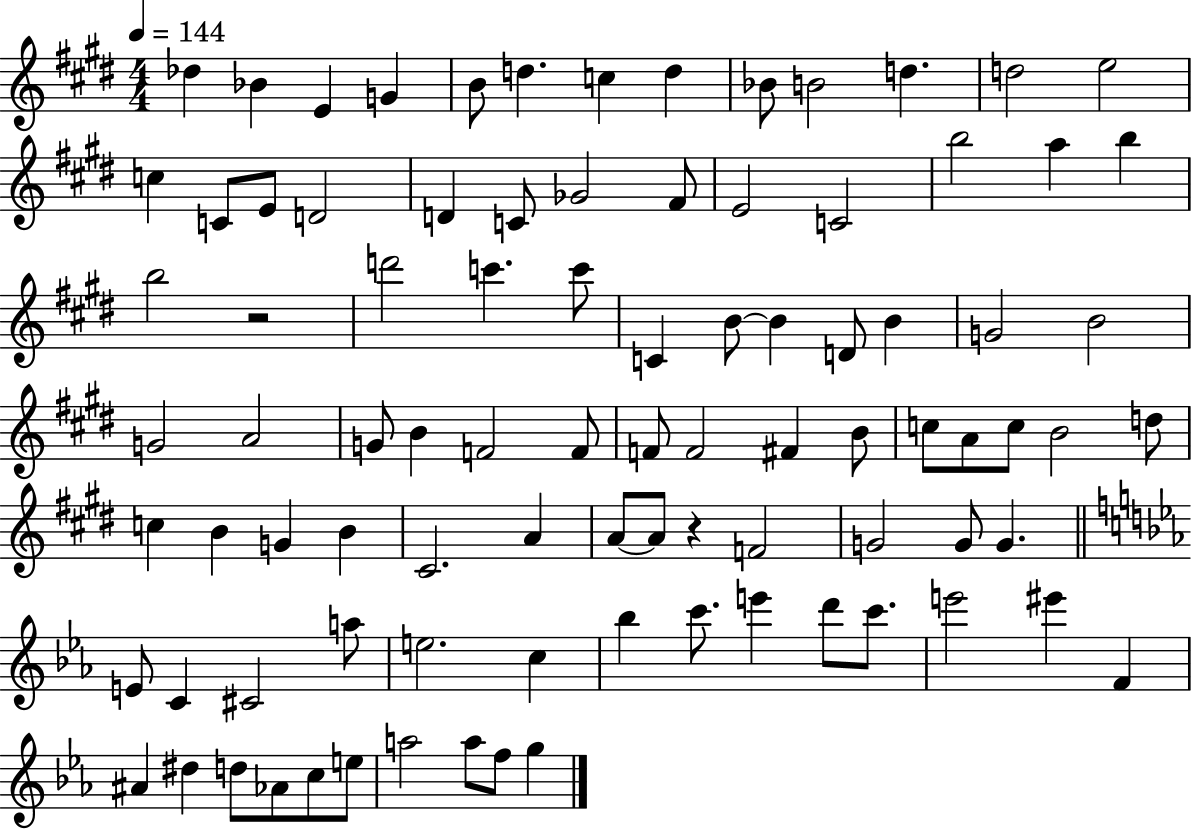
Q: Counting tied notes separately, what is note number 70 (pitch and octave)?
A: C5